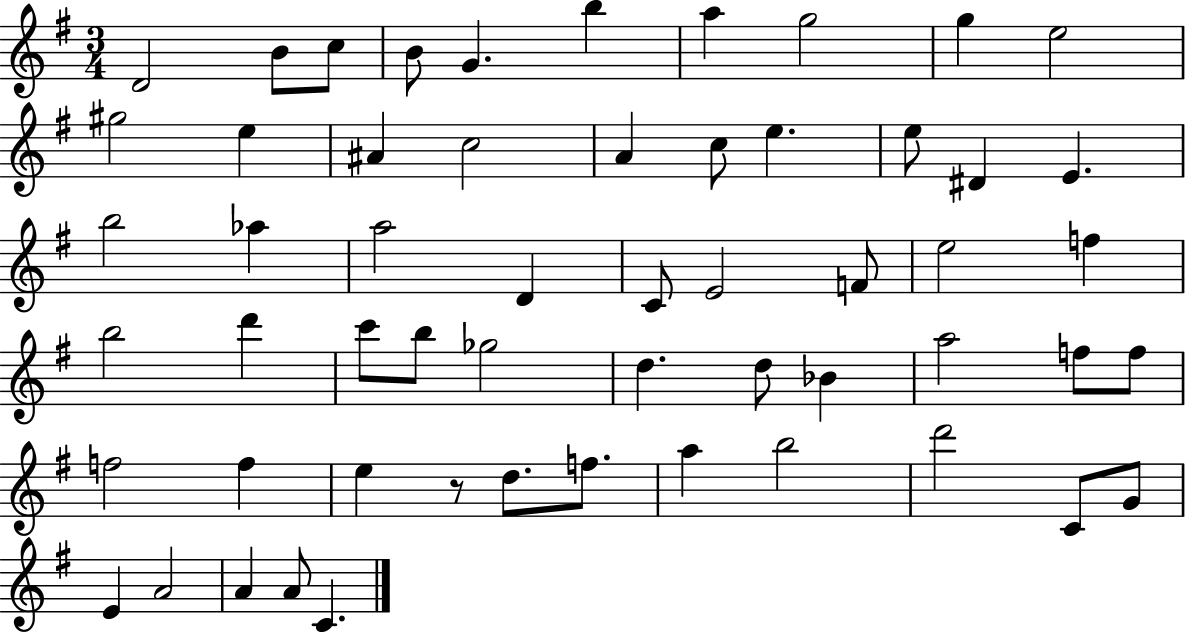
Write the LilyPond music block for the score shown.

{
  \clef treble
  \numericTimeSignature
  \time 3/4
  \key g \major
  d'2 b'8 c''8 | b'8 g'4. b''4 | a''4 g''2 | g''4 e''2 | \break gis''2 e''4 | ais'4 c''2 | a'4 c''8 e''4. | e''8 dis'4 e'4. | \break b''2 aes''4 | a''2 d'4 | c'8 e'2 f'8 | e''2 f''4 | \break b''2 d'''4 | c'''8 b''8 ges''2 | d''4. d''8 bes'4 | a''2 f''8 f''8 | \break f''2 f''4 | e''4 r8 d''8. f''8. | a''4 b''2 | d'''2 c'8 g'8 | \break e'4 a'2 | a'4 a'8 c'4. | \bar "|."
}